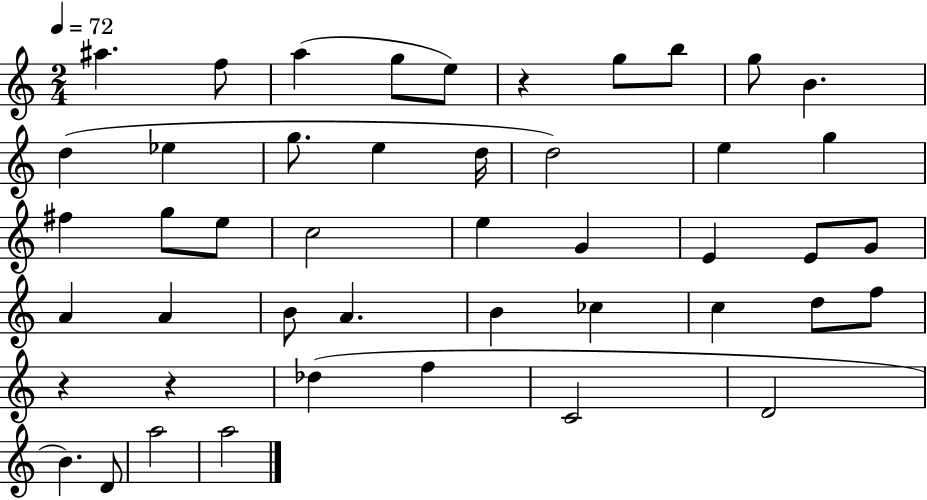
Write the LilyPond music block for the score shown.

{
  \clef treble
  \numericTimeSignature
  \time 2/4
  \key c \major
  \tempo 4 = 72
  ais''4. f''8 | a''4( g''8 e''8) | r4 g''8 b''8 | g''8 b'4. | \break d''4( ees''4 | g''8. e''4 d''16 | d''2) | e''4 g''4 | \break fis''4 g''8 e''8 | c''2 | e''4 g'4 | e'4 e'8 g'8 | \break a'4 a'4 | b'8 a'4. | b'4 ces''4 | c''4 d''8 f''8 | \break r4 r4 | des''4( f''4 | c'2 | d'2 | \break b'4.) d'8 | a''2 | a''2 | \bar "|."
}